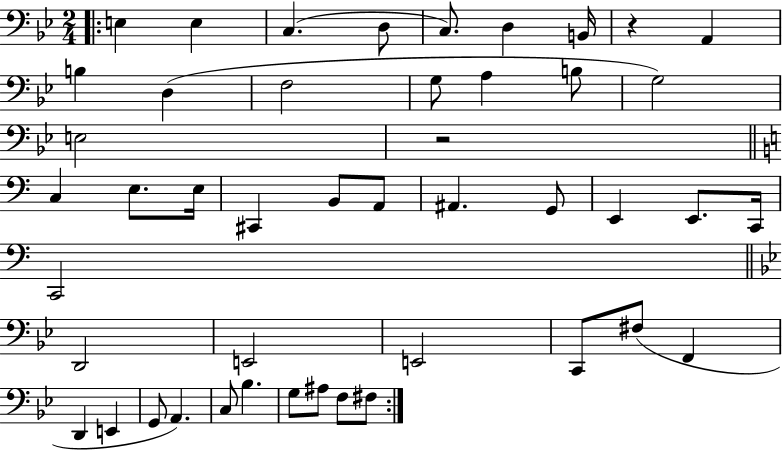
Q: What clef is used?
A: bass